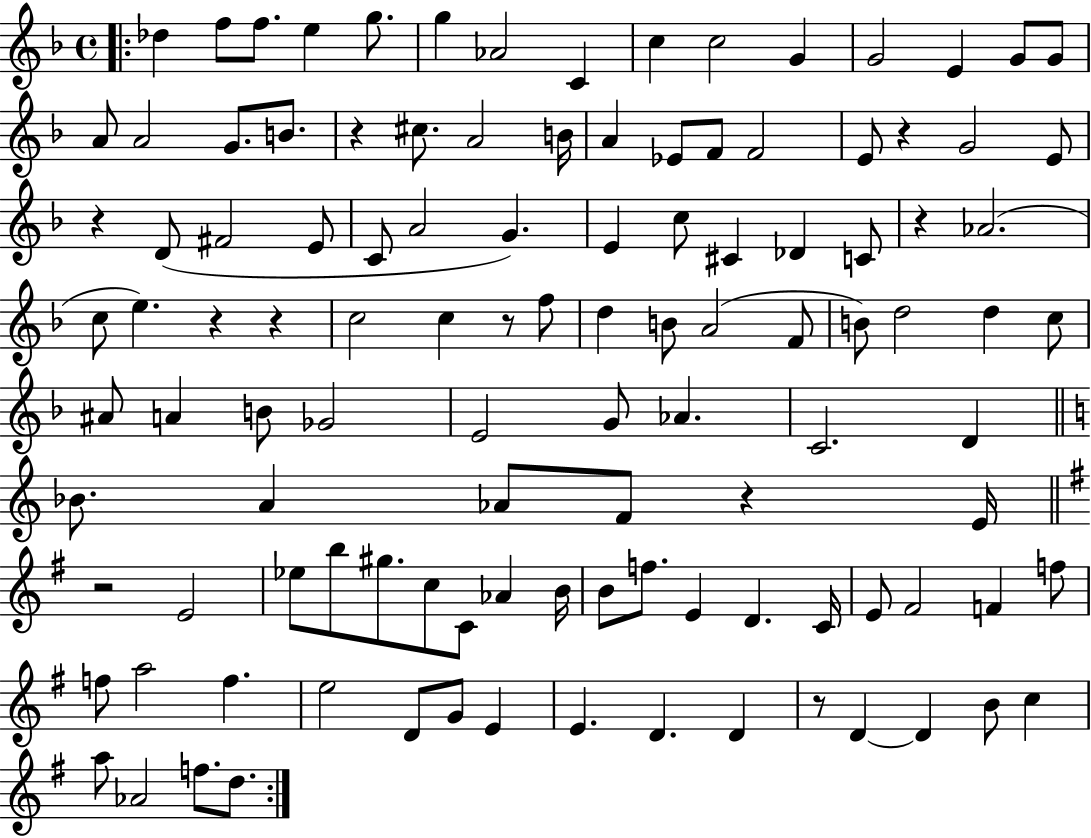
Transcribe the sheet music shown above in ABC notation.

X:1
T:
M:C
L:1/8
K:F
|: _d2 f f3/2 e2 g3/2 | g2 _A4 C2 | c2 c4 G2 | G4 E2 G G |
A A4 G3/2 =B3/2 | z2 ^c3/2 A4 =B/2 | A2 _E F F4 | E z2 G4 E |
z2 (D ^F4 E | C A4 G3) | E2 c ^C2 _D2 =C | z2 (_A6 |
c e3) z2 z2 | c4 c2 z f | d2 =B (A4 F | =B) d4 d2 c |
^A =A2 =B _G4 | E4 G _A3 | C6 D2 ||
K:C
_B3/2 A2 _A F z2 E/2 ||
K:G
z4 E4 | _e b ^g3/2 c C _A2 B/2 | B =f3/2 E2 D3 C/2 | E F4 =F2 =f |
=f a4 =f3 | e4 D G E2 | E3 D3 D2 | z D2- D2 B c2 |
a _A4 =f3/2 d3/2 :|